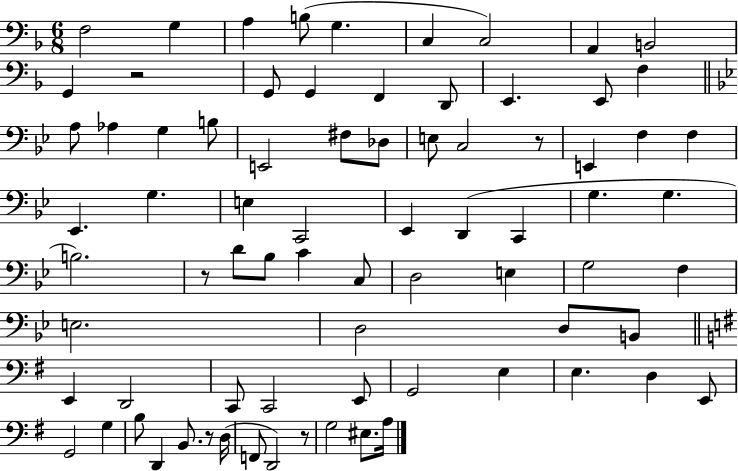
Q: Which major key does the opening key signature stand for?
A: F major